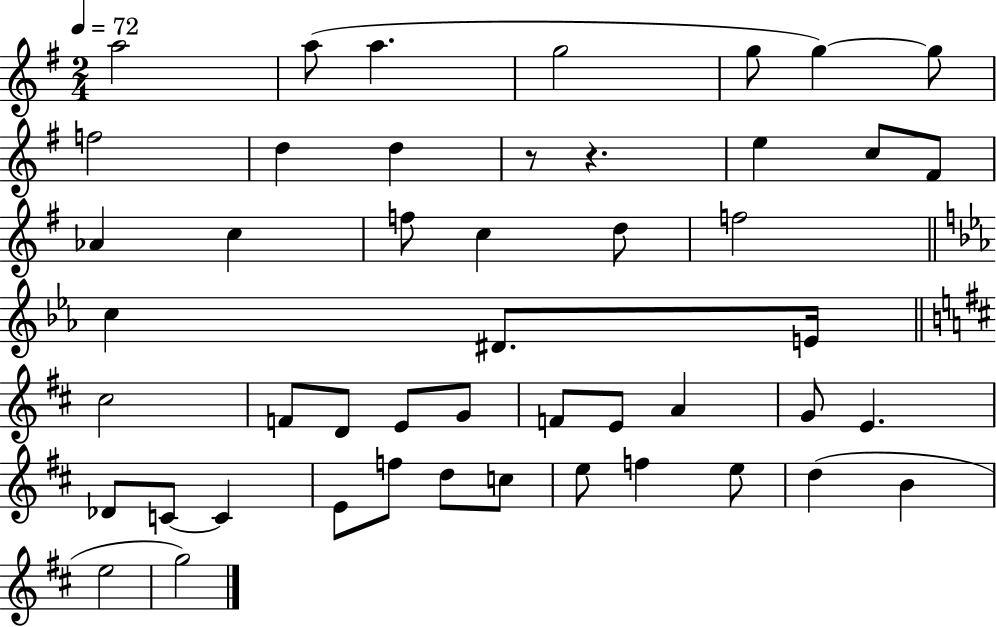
A5/h A5/e A5/q. G5/h G5/e G5/q G5/e F5/h D5/q D5/q R/e R/q. E5/q C5/e F#4/e Ab4/q C5/q F5/e C5/q D5/e F5/h C5/q D#4/e. E4/s C#5/h F4/e D4/e E4/e G4/e F4/e E4/e A4/q G4/e E4/q. Db4/e C4/e C4/q E4/e F5/e D5/e C5/e E5/e F5/q E5/e D5/q B4/q E5/h G5/h